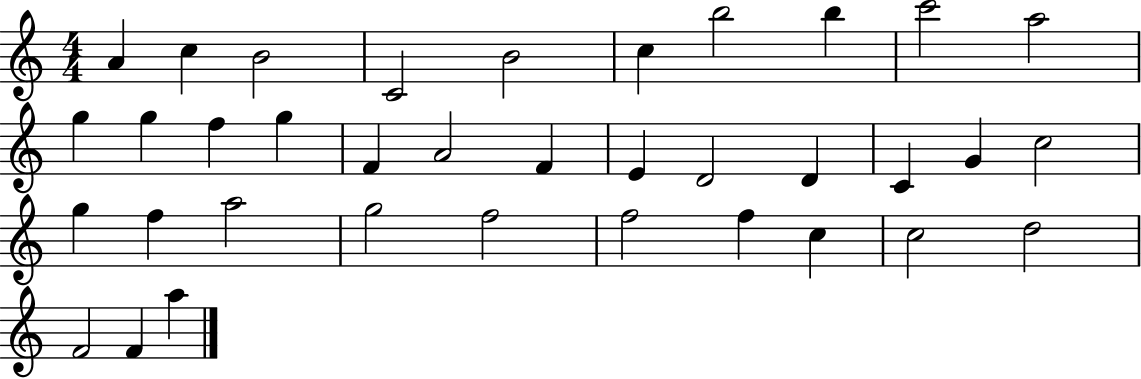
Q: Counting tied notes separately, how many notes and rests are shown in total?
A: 36